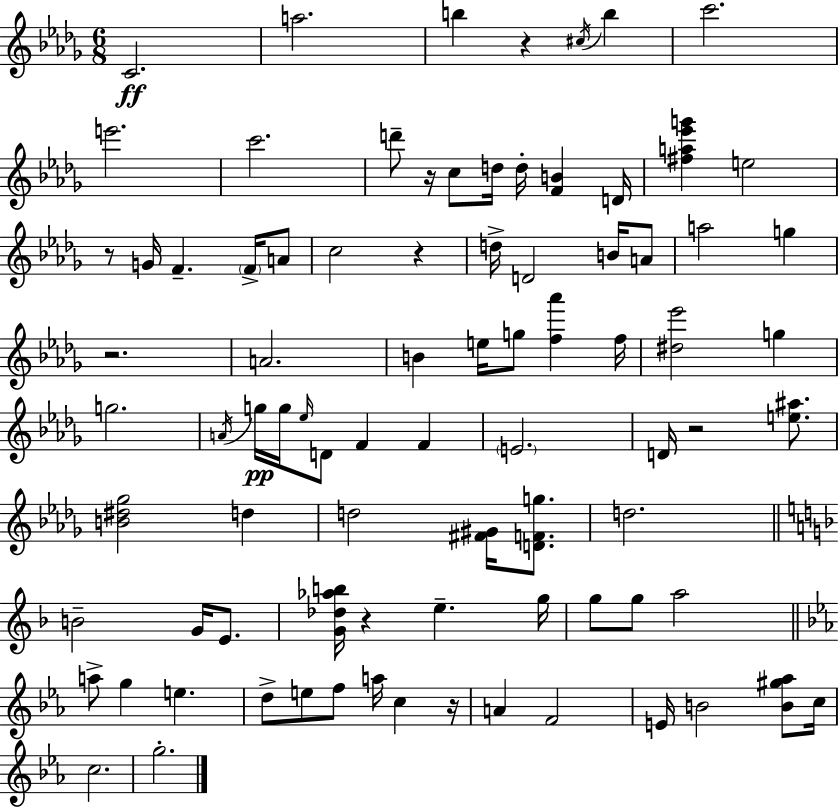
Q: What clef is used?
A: treble